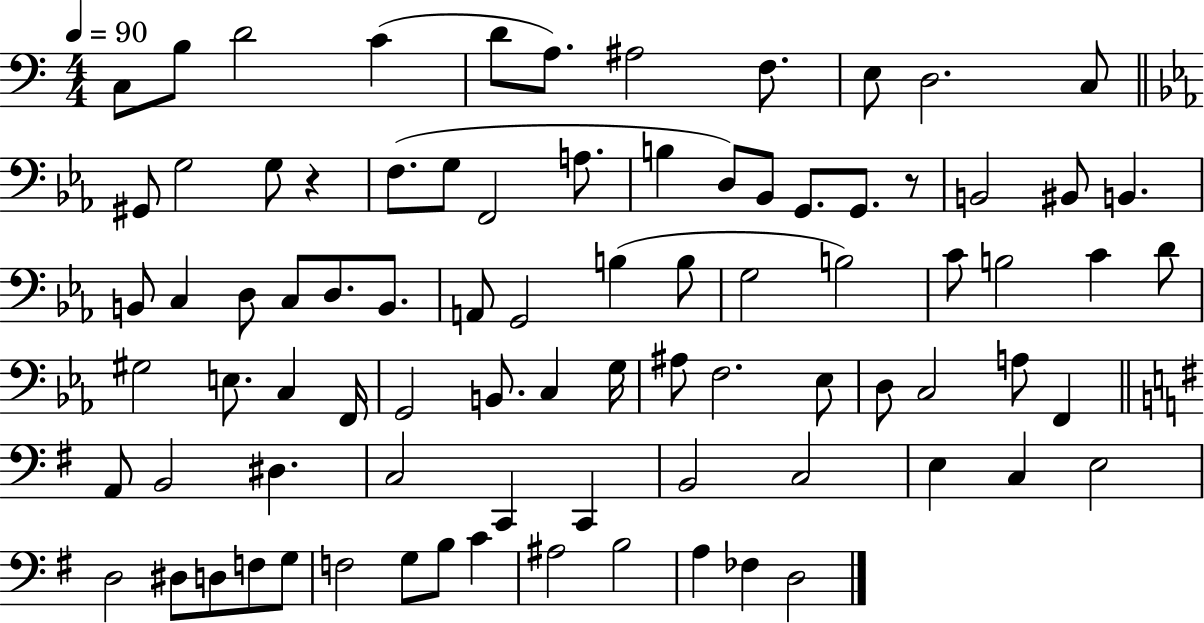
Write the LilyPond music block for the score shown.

{
  \clef bass
  \numericTimeSignature
  \time 4/4
  \key c \major
  \tempo 4 = 90
  c8 b8 d'2 c'4( | d'8 a8.) ais2 f8. | e8 d2. c8 | \bar "||" \break \key ees \major gis,8 g2 g8 r4 | f8.( g8 f,2 a8. | b4 d8) bes,8 g,8. g,8. r8 | b,2 bis,8 b,4. | \break b,8 c4 d8 c8 d8. b,8. | a,8 g,2 b4( b8 | g2 b2) | c'8 b2 c'4 d'8 | \break gis2 e8. c4 f,16 | g,2 b,8. c4 g16 | ais8 f2. ees8 | d8 c2 a8 f,4 | \break \bar "||" \break \key g \major a,8 b,2 dis4. | c2 c,4 c,4 | b,2 c2 | e4 c4 e2 | \break d2 dis8 d8 f8 g8 | f2 g8 b8 c'4 | ais2 b2 | a4 fes4 d2 | \break \bar "|."
}